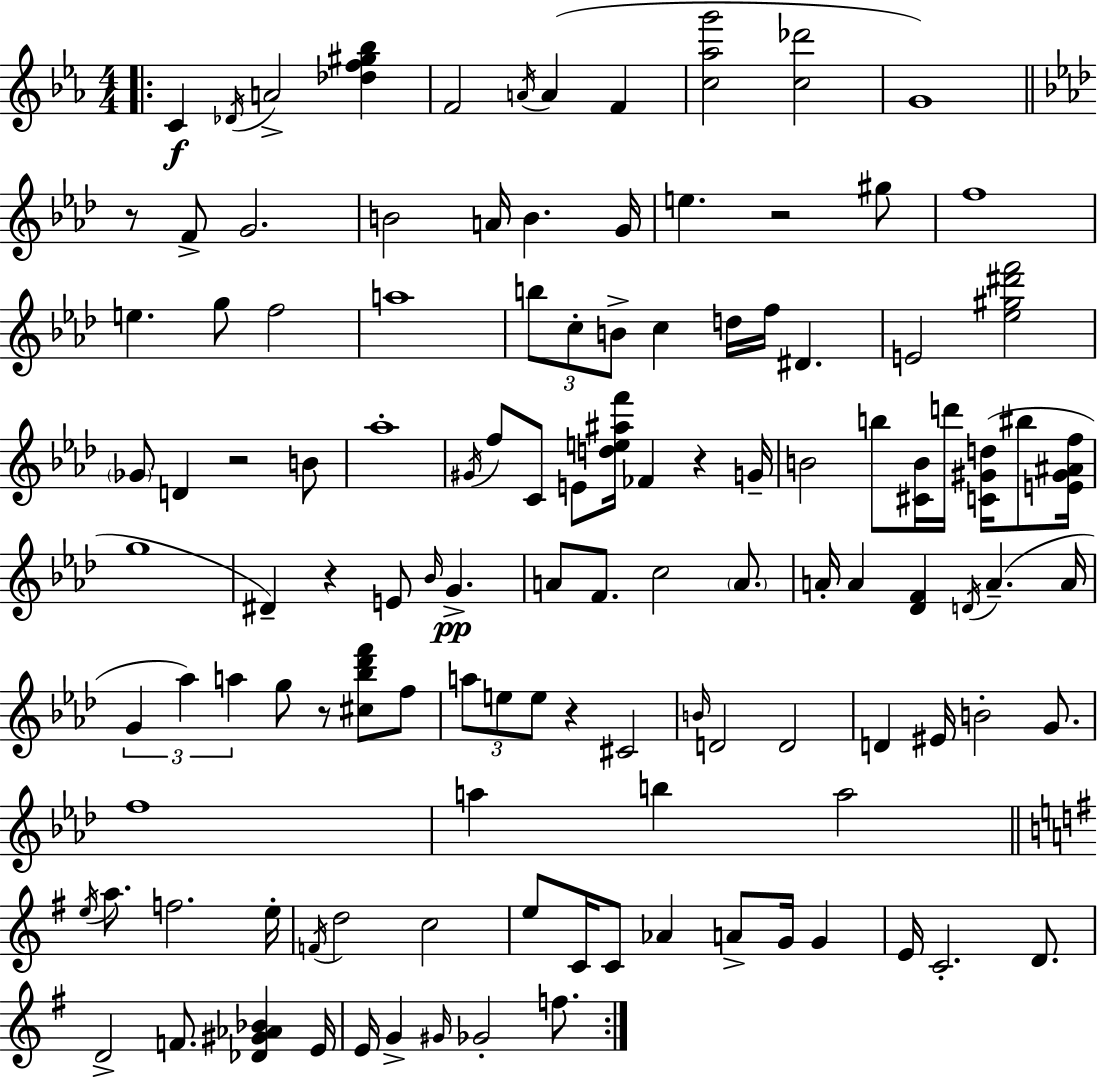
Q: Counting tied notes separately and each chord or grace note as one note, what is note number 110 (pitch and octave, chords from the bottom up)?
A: G4